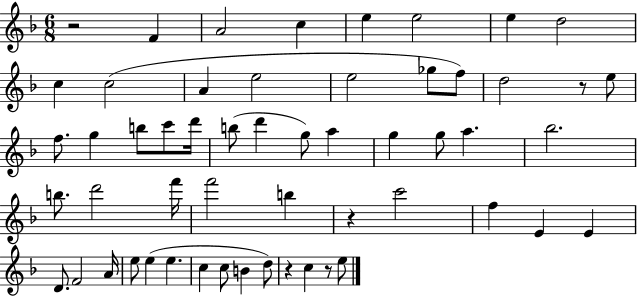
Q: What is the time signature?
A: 6/8